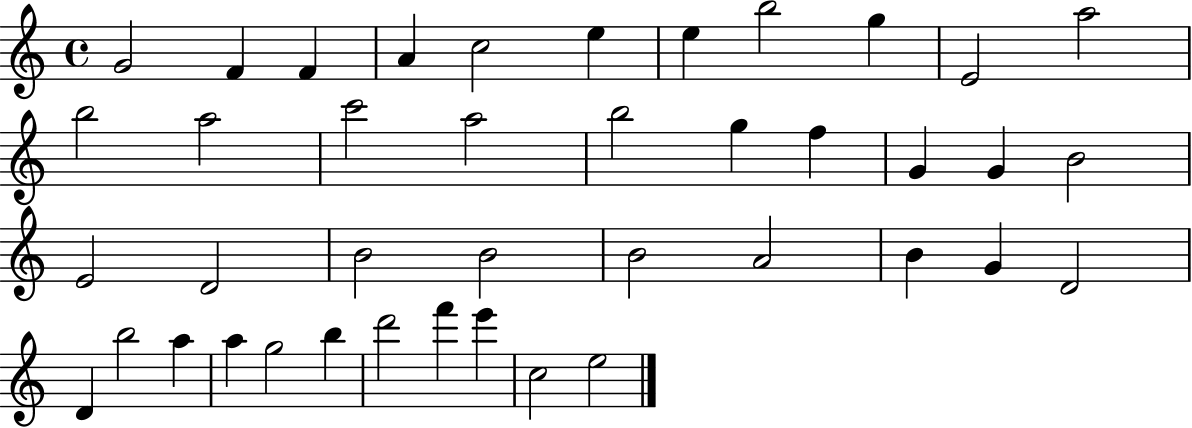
G4/h F4/q F4/q A4/q C5/h E5/q E5/q B5/h G5/q E4/h A5/h B5/h A5/h C6/h A5/h B5/h G5/q F5/q G4/q G4/q B4/h E4/h D4/h B4/h B4/h B4/h A4/h B4/q G4/q D4/h D4/q B5/h A5/q A5/q G5/h B5/q D6/h F6/q E6/q C5/h E5/h